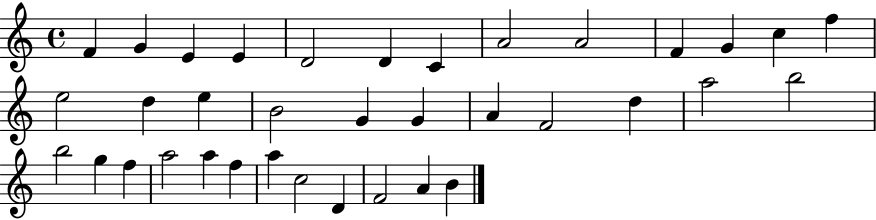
F4/q G4/q E4/q E4/q D4/h D4/q C4/q A4/h A4/h F4/q G4/q C5/q F5/q E5/h D5/q E5/q B4/h G4/q G4/q A4/q F4/h D5/q A5/h B5/h B5/h G5/q F5/q A5/h A5/q F5/q A5/q C5/h D4/q F4/h A4/q B4/q